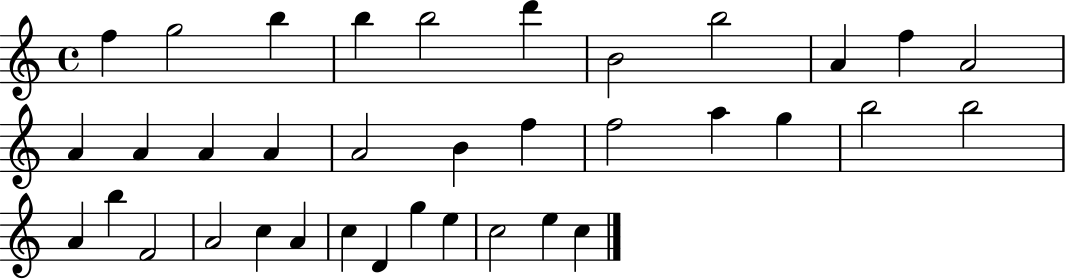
{
  \clef treble
  \time 4/4
  \defaultTimeSignature
  \key c \major
  f''4 g''2 b''4 | b''4 b''2 d'''4 | b'2 b''2 | a'4 f''4 a'2 | \break a'4 a'4 a'4 a'4 | a'2 b'4 f''4 | f''2 a''4 g''4 | b''2 b''2 | \break a'4 b''4 f'2 | a'2 c''4 a'4 | c''4 d'4 g''4 e''4 | c''2 e''4 c''4 | \break \bar "|."
}